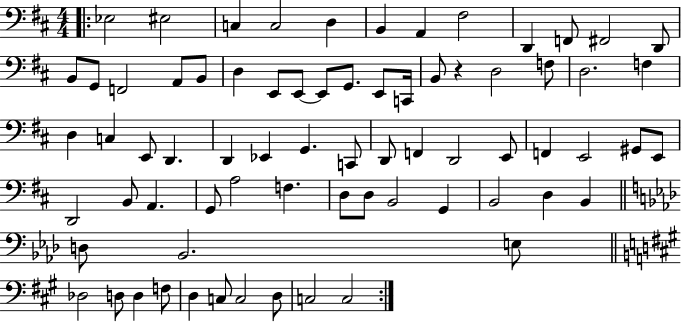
{
  \clef bass
  \numericTimeSignature
  \time 4/4
  \key d \major
  \repeat volta 2 { \bar ".|:" ees2 eis2 | c4 c2 d4 | b,4 a,4 fis2 | d,4 f,8 fis,2 d,8 | \break b,8 g,8 f,2 a,8 b,8 | d4 e,8 e,8~ e,8 g,8. e,8 c,16 | b,8 r4 d2 f8 | d2. f4 | \break d4 c4 e,8 d,4. | d,4 ees,4 g,4. c,8 | d,8 f,4 d,2 e,8 | f,4 e,2 gis,8 e,8 | \break d,2 b,8 a,4. | g,8 a2 f4. | d8 d8 b,2 g,4 | b,2 d4 b,4 | \break \bar "||" \break \key f \minor d8 bes,2. e8 | \bar "||" \break \key a \major des2 d8 d4 f8 | d4 c8 c2 d8 | c2 c2 | }
}